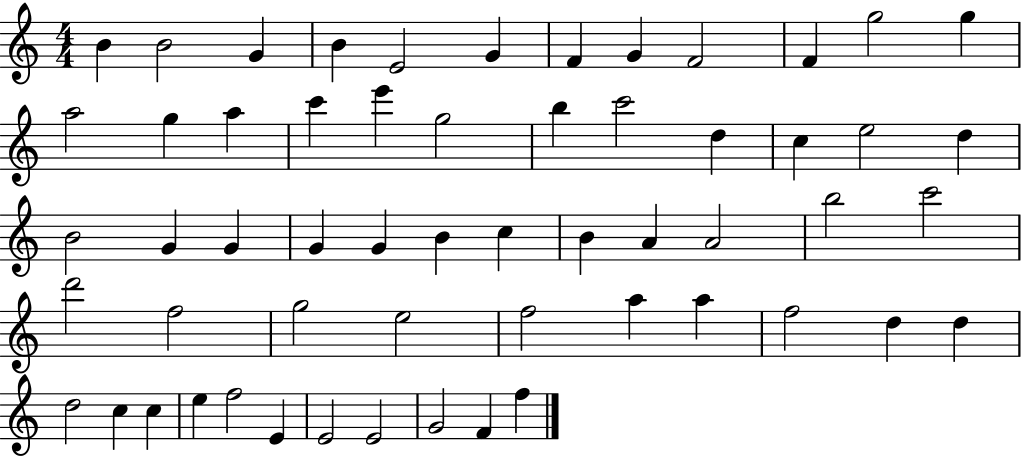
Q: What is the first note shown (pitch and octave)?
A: B4